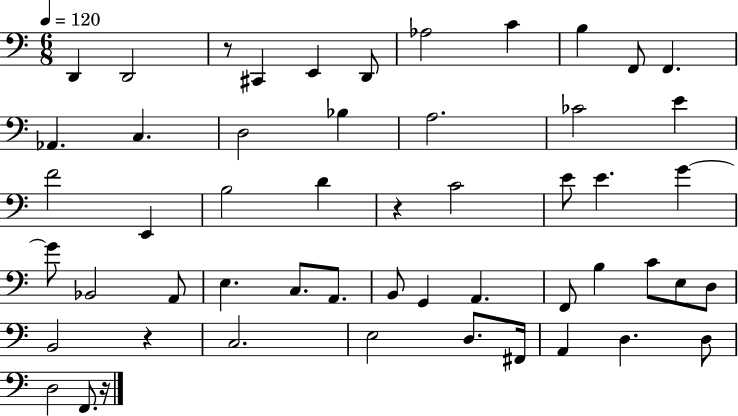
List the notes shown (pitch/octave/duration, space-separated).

D2/q D2/h R/e C#2/q E2/q D2/e Ab3/h C4/q B3/q F2/e F2/q. Ab2/q. C3/q. D3/h Bb3/q A3/h. Cb4/h E4/q F4/h E2/q B3/h D4/q R/q C4/h E4/e E4/q. G4/q G4/e Bb2/h A2/e E3/q. C3/e. A2/e. B2/e G2/q A2/q. F2/e B3/q C4/e E3/e D3/e B2/h R/q C3/h. E3/h D3/e. F#2/s A2/q D3/q. D3/e D3/h F2/e. R/s